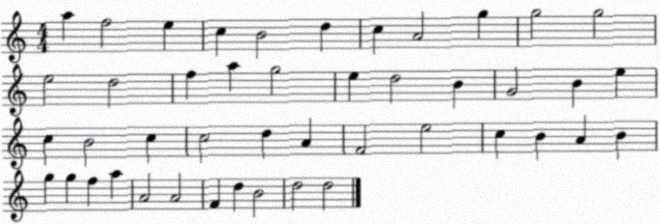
X:1
T:
M:4/4
L:1/8
K:C
a2 f4 e2 | c2 B4 d2 | c2 A4 g2 | g4 g4 |
e4 d4 | f2 a2 g4 | e2 d4 B2 | G4 B2 e2 |
c2 B4 c2 | c4 d2 A2 | F4 e4 | c2 B2 A2 B2 |
g2 g2 f2 a2 | A4 A4 | F2 d2 B4 | d4 d4 |]